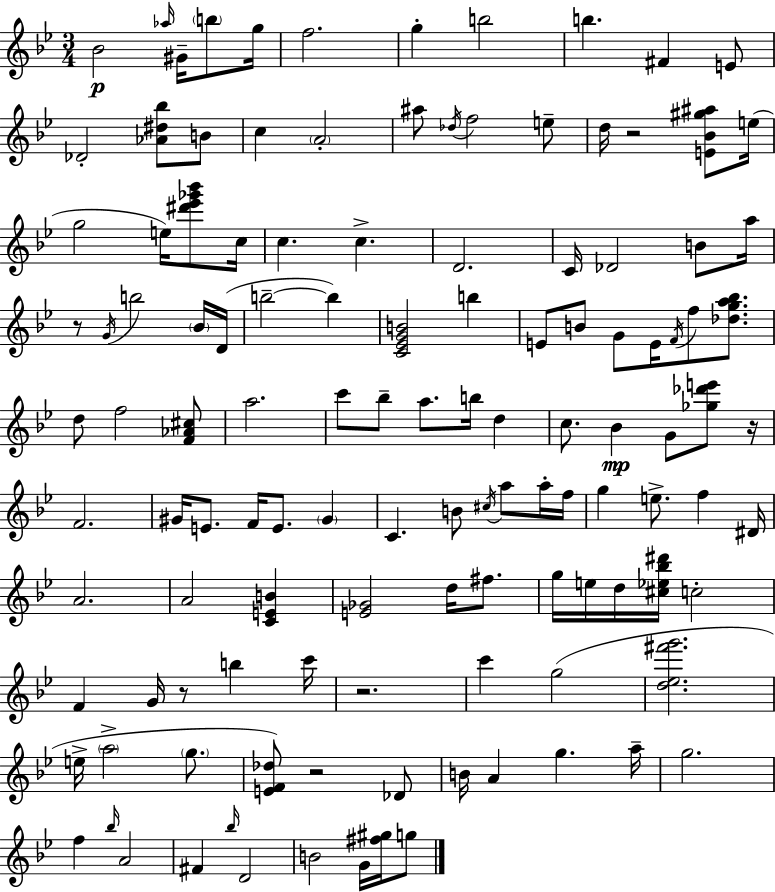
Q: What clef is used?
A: treble